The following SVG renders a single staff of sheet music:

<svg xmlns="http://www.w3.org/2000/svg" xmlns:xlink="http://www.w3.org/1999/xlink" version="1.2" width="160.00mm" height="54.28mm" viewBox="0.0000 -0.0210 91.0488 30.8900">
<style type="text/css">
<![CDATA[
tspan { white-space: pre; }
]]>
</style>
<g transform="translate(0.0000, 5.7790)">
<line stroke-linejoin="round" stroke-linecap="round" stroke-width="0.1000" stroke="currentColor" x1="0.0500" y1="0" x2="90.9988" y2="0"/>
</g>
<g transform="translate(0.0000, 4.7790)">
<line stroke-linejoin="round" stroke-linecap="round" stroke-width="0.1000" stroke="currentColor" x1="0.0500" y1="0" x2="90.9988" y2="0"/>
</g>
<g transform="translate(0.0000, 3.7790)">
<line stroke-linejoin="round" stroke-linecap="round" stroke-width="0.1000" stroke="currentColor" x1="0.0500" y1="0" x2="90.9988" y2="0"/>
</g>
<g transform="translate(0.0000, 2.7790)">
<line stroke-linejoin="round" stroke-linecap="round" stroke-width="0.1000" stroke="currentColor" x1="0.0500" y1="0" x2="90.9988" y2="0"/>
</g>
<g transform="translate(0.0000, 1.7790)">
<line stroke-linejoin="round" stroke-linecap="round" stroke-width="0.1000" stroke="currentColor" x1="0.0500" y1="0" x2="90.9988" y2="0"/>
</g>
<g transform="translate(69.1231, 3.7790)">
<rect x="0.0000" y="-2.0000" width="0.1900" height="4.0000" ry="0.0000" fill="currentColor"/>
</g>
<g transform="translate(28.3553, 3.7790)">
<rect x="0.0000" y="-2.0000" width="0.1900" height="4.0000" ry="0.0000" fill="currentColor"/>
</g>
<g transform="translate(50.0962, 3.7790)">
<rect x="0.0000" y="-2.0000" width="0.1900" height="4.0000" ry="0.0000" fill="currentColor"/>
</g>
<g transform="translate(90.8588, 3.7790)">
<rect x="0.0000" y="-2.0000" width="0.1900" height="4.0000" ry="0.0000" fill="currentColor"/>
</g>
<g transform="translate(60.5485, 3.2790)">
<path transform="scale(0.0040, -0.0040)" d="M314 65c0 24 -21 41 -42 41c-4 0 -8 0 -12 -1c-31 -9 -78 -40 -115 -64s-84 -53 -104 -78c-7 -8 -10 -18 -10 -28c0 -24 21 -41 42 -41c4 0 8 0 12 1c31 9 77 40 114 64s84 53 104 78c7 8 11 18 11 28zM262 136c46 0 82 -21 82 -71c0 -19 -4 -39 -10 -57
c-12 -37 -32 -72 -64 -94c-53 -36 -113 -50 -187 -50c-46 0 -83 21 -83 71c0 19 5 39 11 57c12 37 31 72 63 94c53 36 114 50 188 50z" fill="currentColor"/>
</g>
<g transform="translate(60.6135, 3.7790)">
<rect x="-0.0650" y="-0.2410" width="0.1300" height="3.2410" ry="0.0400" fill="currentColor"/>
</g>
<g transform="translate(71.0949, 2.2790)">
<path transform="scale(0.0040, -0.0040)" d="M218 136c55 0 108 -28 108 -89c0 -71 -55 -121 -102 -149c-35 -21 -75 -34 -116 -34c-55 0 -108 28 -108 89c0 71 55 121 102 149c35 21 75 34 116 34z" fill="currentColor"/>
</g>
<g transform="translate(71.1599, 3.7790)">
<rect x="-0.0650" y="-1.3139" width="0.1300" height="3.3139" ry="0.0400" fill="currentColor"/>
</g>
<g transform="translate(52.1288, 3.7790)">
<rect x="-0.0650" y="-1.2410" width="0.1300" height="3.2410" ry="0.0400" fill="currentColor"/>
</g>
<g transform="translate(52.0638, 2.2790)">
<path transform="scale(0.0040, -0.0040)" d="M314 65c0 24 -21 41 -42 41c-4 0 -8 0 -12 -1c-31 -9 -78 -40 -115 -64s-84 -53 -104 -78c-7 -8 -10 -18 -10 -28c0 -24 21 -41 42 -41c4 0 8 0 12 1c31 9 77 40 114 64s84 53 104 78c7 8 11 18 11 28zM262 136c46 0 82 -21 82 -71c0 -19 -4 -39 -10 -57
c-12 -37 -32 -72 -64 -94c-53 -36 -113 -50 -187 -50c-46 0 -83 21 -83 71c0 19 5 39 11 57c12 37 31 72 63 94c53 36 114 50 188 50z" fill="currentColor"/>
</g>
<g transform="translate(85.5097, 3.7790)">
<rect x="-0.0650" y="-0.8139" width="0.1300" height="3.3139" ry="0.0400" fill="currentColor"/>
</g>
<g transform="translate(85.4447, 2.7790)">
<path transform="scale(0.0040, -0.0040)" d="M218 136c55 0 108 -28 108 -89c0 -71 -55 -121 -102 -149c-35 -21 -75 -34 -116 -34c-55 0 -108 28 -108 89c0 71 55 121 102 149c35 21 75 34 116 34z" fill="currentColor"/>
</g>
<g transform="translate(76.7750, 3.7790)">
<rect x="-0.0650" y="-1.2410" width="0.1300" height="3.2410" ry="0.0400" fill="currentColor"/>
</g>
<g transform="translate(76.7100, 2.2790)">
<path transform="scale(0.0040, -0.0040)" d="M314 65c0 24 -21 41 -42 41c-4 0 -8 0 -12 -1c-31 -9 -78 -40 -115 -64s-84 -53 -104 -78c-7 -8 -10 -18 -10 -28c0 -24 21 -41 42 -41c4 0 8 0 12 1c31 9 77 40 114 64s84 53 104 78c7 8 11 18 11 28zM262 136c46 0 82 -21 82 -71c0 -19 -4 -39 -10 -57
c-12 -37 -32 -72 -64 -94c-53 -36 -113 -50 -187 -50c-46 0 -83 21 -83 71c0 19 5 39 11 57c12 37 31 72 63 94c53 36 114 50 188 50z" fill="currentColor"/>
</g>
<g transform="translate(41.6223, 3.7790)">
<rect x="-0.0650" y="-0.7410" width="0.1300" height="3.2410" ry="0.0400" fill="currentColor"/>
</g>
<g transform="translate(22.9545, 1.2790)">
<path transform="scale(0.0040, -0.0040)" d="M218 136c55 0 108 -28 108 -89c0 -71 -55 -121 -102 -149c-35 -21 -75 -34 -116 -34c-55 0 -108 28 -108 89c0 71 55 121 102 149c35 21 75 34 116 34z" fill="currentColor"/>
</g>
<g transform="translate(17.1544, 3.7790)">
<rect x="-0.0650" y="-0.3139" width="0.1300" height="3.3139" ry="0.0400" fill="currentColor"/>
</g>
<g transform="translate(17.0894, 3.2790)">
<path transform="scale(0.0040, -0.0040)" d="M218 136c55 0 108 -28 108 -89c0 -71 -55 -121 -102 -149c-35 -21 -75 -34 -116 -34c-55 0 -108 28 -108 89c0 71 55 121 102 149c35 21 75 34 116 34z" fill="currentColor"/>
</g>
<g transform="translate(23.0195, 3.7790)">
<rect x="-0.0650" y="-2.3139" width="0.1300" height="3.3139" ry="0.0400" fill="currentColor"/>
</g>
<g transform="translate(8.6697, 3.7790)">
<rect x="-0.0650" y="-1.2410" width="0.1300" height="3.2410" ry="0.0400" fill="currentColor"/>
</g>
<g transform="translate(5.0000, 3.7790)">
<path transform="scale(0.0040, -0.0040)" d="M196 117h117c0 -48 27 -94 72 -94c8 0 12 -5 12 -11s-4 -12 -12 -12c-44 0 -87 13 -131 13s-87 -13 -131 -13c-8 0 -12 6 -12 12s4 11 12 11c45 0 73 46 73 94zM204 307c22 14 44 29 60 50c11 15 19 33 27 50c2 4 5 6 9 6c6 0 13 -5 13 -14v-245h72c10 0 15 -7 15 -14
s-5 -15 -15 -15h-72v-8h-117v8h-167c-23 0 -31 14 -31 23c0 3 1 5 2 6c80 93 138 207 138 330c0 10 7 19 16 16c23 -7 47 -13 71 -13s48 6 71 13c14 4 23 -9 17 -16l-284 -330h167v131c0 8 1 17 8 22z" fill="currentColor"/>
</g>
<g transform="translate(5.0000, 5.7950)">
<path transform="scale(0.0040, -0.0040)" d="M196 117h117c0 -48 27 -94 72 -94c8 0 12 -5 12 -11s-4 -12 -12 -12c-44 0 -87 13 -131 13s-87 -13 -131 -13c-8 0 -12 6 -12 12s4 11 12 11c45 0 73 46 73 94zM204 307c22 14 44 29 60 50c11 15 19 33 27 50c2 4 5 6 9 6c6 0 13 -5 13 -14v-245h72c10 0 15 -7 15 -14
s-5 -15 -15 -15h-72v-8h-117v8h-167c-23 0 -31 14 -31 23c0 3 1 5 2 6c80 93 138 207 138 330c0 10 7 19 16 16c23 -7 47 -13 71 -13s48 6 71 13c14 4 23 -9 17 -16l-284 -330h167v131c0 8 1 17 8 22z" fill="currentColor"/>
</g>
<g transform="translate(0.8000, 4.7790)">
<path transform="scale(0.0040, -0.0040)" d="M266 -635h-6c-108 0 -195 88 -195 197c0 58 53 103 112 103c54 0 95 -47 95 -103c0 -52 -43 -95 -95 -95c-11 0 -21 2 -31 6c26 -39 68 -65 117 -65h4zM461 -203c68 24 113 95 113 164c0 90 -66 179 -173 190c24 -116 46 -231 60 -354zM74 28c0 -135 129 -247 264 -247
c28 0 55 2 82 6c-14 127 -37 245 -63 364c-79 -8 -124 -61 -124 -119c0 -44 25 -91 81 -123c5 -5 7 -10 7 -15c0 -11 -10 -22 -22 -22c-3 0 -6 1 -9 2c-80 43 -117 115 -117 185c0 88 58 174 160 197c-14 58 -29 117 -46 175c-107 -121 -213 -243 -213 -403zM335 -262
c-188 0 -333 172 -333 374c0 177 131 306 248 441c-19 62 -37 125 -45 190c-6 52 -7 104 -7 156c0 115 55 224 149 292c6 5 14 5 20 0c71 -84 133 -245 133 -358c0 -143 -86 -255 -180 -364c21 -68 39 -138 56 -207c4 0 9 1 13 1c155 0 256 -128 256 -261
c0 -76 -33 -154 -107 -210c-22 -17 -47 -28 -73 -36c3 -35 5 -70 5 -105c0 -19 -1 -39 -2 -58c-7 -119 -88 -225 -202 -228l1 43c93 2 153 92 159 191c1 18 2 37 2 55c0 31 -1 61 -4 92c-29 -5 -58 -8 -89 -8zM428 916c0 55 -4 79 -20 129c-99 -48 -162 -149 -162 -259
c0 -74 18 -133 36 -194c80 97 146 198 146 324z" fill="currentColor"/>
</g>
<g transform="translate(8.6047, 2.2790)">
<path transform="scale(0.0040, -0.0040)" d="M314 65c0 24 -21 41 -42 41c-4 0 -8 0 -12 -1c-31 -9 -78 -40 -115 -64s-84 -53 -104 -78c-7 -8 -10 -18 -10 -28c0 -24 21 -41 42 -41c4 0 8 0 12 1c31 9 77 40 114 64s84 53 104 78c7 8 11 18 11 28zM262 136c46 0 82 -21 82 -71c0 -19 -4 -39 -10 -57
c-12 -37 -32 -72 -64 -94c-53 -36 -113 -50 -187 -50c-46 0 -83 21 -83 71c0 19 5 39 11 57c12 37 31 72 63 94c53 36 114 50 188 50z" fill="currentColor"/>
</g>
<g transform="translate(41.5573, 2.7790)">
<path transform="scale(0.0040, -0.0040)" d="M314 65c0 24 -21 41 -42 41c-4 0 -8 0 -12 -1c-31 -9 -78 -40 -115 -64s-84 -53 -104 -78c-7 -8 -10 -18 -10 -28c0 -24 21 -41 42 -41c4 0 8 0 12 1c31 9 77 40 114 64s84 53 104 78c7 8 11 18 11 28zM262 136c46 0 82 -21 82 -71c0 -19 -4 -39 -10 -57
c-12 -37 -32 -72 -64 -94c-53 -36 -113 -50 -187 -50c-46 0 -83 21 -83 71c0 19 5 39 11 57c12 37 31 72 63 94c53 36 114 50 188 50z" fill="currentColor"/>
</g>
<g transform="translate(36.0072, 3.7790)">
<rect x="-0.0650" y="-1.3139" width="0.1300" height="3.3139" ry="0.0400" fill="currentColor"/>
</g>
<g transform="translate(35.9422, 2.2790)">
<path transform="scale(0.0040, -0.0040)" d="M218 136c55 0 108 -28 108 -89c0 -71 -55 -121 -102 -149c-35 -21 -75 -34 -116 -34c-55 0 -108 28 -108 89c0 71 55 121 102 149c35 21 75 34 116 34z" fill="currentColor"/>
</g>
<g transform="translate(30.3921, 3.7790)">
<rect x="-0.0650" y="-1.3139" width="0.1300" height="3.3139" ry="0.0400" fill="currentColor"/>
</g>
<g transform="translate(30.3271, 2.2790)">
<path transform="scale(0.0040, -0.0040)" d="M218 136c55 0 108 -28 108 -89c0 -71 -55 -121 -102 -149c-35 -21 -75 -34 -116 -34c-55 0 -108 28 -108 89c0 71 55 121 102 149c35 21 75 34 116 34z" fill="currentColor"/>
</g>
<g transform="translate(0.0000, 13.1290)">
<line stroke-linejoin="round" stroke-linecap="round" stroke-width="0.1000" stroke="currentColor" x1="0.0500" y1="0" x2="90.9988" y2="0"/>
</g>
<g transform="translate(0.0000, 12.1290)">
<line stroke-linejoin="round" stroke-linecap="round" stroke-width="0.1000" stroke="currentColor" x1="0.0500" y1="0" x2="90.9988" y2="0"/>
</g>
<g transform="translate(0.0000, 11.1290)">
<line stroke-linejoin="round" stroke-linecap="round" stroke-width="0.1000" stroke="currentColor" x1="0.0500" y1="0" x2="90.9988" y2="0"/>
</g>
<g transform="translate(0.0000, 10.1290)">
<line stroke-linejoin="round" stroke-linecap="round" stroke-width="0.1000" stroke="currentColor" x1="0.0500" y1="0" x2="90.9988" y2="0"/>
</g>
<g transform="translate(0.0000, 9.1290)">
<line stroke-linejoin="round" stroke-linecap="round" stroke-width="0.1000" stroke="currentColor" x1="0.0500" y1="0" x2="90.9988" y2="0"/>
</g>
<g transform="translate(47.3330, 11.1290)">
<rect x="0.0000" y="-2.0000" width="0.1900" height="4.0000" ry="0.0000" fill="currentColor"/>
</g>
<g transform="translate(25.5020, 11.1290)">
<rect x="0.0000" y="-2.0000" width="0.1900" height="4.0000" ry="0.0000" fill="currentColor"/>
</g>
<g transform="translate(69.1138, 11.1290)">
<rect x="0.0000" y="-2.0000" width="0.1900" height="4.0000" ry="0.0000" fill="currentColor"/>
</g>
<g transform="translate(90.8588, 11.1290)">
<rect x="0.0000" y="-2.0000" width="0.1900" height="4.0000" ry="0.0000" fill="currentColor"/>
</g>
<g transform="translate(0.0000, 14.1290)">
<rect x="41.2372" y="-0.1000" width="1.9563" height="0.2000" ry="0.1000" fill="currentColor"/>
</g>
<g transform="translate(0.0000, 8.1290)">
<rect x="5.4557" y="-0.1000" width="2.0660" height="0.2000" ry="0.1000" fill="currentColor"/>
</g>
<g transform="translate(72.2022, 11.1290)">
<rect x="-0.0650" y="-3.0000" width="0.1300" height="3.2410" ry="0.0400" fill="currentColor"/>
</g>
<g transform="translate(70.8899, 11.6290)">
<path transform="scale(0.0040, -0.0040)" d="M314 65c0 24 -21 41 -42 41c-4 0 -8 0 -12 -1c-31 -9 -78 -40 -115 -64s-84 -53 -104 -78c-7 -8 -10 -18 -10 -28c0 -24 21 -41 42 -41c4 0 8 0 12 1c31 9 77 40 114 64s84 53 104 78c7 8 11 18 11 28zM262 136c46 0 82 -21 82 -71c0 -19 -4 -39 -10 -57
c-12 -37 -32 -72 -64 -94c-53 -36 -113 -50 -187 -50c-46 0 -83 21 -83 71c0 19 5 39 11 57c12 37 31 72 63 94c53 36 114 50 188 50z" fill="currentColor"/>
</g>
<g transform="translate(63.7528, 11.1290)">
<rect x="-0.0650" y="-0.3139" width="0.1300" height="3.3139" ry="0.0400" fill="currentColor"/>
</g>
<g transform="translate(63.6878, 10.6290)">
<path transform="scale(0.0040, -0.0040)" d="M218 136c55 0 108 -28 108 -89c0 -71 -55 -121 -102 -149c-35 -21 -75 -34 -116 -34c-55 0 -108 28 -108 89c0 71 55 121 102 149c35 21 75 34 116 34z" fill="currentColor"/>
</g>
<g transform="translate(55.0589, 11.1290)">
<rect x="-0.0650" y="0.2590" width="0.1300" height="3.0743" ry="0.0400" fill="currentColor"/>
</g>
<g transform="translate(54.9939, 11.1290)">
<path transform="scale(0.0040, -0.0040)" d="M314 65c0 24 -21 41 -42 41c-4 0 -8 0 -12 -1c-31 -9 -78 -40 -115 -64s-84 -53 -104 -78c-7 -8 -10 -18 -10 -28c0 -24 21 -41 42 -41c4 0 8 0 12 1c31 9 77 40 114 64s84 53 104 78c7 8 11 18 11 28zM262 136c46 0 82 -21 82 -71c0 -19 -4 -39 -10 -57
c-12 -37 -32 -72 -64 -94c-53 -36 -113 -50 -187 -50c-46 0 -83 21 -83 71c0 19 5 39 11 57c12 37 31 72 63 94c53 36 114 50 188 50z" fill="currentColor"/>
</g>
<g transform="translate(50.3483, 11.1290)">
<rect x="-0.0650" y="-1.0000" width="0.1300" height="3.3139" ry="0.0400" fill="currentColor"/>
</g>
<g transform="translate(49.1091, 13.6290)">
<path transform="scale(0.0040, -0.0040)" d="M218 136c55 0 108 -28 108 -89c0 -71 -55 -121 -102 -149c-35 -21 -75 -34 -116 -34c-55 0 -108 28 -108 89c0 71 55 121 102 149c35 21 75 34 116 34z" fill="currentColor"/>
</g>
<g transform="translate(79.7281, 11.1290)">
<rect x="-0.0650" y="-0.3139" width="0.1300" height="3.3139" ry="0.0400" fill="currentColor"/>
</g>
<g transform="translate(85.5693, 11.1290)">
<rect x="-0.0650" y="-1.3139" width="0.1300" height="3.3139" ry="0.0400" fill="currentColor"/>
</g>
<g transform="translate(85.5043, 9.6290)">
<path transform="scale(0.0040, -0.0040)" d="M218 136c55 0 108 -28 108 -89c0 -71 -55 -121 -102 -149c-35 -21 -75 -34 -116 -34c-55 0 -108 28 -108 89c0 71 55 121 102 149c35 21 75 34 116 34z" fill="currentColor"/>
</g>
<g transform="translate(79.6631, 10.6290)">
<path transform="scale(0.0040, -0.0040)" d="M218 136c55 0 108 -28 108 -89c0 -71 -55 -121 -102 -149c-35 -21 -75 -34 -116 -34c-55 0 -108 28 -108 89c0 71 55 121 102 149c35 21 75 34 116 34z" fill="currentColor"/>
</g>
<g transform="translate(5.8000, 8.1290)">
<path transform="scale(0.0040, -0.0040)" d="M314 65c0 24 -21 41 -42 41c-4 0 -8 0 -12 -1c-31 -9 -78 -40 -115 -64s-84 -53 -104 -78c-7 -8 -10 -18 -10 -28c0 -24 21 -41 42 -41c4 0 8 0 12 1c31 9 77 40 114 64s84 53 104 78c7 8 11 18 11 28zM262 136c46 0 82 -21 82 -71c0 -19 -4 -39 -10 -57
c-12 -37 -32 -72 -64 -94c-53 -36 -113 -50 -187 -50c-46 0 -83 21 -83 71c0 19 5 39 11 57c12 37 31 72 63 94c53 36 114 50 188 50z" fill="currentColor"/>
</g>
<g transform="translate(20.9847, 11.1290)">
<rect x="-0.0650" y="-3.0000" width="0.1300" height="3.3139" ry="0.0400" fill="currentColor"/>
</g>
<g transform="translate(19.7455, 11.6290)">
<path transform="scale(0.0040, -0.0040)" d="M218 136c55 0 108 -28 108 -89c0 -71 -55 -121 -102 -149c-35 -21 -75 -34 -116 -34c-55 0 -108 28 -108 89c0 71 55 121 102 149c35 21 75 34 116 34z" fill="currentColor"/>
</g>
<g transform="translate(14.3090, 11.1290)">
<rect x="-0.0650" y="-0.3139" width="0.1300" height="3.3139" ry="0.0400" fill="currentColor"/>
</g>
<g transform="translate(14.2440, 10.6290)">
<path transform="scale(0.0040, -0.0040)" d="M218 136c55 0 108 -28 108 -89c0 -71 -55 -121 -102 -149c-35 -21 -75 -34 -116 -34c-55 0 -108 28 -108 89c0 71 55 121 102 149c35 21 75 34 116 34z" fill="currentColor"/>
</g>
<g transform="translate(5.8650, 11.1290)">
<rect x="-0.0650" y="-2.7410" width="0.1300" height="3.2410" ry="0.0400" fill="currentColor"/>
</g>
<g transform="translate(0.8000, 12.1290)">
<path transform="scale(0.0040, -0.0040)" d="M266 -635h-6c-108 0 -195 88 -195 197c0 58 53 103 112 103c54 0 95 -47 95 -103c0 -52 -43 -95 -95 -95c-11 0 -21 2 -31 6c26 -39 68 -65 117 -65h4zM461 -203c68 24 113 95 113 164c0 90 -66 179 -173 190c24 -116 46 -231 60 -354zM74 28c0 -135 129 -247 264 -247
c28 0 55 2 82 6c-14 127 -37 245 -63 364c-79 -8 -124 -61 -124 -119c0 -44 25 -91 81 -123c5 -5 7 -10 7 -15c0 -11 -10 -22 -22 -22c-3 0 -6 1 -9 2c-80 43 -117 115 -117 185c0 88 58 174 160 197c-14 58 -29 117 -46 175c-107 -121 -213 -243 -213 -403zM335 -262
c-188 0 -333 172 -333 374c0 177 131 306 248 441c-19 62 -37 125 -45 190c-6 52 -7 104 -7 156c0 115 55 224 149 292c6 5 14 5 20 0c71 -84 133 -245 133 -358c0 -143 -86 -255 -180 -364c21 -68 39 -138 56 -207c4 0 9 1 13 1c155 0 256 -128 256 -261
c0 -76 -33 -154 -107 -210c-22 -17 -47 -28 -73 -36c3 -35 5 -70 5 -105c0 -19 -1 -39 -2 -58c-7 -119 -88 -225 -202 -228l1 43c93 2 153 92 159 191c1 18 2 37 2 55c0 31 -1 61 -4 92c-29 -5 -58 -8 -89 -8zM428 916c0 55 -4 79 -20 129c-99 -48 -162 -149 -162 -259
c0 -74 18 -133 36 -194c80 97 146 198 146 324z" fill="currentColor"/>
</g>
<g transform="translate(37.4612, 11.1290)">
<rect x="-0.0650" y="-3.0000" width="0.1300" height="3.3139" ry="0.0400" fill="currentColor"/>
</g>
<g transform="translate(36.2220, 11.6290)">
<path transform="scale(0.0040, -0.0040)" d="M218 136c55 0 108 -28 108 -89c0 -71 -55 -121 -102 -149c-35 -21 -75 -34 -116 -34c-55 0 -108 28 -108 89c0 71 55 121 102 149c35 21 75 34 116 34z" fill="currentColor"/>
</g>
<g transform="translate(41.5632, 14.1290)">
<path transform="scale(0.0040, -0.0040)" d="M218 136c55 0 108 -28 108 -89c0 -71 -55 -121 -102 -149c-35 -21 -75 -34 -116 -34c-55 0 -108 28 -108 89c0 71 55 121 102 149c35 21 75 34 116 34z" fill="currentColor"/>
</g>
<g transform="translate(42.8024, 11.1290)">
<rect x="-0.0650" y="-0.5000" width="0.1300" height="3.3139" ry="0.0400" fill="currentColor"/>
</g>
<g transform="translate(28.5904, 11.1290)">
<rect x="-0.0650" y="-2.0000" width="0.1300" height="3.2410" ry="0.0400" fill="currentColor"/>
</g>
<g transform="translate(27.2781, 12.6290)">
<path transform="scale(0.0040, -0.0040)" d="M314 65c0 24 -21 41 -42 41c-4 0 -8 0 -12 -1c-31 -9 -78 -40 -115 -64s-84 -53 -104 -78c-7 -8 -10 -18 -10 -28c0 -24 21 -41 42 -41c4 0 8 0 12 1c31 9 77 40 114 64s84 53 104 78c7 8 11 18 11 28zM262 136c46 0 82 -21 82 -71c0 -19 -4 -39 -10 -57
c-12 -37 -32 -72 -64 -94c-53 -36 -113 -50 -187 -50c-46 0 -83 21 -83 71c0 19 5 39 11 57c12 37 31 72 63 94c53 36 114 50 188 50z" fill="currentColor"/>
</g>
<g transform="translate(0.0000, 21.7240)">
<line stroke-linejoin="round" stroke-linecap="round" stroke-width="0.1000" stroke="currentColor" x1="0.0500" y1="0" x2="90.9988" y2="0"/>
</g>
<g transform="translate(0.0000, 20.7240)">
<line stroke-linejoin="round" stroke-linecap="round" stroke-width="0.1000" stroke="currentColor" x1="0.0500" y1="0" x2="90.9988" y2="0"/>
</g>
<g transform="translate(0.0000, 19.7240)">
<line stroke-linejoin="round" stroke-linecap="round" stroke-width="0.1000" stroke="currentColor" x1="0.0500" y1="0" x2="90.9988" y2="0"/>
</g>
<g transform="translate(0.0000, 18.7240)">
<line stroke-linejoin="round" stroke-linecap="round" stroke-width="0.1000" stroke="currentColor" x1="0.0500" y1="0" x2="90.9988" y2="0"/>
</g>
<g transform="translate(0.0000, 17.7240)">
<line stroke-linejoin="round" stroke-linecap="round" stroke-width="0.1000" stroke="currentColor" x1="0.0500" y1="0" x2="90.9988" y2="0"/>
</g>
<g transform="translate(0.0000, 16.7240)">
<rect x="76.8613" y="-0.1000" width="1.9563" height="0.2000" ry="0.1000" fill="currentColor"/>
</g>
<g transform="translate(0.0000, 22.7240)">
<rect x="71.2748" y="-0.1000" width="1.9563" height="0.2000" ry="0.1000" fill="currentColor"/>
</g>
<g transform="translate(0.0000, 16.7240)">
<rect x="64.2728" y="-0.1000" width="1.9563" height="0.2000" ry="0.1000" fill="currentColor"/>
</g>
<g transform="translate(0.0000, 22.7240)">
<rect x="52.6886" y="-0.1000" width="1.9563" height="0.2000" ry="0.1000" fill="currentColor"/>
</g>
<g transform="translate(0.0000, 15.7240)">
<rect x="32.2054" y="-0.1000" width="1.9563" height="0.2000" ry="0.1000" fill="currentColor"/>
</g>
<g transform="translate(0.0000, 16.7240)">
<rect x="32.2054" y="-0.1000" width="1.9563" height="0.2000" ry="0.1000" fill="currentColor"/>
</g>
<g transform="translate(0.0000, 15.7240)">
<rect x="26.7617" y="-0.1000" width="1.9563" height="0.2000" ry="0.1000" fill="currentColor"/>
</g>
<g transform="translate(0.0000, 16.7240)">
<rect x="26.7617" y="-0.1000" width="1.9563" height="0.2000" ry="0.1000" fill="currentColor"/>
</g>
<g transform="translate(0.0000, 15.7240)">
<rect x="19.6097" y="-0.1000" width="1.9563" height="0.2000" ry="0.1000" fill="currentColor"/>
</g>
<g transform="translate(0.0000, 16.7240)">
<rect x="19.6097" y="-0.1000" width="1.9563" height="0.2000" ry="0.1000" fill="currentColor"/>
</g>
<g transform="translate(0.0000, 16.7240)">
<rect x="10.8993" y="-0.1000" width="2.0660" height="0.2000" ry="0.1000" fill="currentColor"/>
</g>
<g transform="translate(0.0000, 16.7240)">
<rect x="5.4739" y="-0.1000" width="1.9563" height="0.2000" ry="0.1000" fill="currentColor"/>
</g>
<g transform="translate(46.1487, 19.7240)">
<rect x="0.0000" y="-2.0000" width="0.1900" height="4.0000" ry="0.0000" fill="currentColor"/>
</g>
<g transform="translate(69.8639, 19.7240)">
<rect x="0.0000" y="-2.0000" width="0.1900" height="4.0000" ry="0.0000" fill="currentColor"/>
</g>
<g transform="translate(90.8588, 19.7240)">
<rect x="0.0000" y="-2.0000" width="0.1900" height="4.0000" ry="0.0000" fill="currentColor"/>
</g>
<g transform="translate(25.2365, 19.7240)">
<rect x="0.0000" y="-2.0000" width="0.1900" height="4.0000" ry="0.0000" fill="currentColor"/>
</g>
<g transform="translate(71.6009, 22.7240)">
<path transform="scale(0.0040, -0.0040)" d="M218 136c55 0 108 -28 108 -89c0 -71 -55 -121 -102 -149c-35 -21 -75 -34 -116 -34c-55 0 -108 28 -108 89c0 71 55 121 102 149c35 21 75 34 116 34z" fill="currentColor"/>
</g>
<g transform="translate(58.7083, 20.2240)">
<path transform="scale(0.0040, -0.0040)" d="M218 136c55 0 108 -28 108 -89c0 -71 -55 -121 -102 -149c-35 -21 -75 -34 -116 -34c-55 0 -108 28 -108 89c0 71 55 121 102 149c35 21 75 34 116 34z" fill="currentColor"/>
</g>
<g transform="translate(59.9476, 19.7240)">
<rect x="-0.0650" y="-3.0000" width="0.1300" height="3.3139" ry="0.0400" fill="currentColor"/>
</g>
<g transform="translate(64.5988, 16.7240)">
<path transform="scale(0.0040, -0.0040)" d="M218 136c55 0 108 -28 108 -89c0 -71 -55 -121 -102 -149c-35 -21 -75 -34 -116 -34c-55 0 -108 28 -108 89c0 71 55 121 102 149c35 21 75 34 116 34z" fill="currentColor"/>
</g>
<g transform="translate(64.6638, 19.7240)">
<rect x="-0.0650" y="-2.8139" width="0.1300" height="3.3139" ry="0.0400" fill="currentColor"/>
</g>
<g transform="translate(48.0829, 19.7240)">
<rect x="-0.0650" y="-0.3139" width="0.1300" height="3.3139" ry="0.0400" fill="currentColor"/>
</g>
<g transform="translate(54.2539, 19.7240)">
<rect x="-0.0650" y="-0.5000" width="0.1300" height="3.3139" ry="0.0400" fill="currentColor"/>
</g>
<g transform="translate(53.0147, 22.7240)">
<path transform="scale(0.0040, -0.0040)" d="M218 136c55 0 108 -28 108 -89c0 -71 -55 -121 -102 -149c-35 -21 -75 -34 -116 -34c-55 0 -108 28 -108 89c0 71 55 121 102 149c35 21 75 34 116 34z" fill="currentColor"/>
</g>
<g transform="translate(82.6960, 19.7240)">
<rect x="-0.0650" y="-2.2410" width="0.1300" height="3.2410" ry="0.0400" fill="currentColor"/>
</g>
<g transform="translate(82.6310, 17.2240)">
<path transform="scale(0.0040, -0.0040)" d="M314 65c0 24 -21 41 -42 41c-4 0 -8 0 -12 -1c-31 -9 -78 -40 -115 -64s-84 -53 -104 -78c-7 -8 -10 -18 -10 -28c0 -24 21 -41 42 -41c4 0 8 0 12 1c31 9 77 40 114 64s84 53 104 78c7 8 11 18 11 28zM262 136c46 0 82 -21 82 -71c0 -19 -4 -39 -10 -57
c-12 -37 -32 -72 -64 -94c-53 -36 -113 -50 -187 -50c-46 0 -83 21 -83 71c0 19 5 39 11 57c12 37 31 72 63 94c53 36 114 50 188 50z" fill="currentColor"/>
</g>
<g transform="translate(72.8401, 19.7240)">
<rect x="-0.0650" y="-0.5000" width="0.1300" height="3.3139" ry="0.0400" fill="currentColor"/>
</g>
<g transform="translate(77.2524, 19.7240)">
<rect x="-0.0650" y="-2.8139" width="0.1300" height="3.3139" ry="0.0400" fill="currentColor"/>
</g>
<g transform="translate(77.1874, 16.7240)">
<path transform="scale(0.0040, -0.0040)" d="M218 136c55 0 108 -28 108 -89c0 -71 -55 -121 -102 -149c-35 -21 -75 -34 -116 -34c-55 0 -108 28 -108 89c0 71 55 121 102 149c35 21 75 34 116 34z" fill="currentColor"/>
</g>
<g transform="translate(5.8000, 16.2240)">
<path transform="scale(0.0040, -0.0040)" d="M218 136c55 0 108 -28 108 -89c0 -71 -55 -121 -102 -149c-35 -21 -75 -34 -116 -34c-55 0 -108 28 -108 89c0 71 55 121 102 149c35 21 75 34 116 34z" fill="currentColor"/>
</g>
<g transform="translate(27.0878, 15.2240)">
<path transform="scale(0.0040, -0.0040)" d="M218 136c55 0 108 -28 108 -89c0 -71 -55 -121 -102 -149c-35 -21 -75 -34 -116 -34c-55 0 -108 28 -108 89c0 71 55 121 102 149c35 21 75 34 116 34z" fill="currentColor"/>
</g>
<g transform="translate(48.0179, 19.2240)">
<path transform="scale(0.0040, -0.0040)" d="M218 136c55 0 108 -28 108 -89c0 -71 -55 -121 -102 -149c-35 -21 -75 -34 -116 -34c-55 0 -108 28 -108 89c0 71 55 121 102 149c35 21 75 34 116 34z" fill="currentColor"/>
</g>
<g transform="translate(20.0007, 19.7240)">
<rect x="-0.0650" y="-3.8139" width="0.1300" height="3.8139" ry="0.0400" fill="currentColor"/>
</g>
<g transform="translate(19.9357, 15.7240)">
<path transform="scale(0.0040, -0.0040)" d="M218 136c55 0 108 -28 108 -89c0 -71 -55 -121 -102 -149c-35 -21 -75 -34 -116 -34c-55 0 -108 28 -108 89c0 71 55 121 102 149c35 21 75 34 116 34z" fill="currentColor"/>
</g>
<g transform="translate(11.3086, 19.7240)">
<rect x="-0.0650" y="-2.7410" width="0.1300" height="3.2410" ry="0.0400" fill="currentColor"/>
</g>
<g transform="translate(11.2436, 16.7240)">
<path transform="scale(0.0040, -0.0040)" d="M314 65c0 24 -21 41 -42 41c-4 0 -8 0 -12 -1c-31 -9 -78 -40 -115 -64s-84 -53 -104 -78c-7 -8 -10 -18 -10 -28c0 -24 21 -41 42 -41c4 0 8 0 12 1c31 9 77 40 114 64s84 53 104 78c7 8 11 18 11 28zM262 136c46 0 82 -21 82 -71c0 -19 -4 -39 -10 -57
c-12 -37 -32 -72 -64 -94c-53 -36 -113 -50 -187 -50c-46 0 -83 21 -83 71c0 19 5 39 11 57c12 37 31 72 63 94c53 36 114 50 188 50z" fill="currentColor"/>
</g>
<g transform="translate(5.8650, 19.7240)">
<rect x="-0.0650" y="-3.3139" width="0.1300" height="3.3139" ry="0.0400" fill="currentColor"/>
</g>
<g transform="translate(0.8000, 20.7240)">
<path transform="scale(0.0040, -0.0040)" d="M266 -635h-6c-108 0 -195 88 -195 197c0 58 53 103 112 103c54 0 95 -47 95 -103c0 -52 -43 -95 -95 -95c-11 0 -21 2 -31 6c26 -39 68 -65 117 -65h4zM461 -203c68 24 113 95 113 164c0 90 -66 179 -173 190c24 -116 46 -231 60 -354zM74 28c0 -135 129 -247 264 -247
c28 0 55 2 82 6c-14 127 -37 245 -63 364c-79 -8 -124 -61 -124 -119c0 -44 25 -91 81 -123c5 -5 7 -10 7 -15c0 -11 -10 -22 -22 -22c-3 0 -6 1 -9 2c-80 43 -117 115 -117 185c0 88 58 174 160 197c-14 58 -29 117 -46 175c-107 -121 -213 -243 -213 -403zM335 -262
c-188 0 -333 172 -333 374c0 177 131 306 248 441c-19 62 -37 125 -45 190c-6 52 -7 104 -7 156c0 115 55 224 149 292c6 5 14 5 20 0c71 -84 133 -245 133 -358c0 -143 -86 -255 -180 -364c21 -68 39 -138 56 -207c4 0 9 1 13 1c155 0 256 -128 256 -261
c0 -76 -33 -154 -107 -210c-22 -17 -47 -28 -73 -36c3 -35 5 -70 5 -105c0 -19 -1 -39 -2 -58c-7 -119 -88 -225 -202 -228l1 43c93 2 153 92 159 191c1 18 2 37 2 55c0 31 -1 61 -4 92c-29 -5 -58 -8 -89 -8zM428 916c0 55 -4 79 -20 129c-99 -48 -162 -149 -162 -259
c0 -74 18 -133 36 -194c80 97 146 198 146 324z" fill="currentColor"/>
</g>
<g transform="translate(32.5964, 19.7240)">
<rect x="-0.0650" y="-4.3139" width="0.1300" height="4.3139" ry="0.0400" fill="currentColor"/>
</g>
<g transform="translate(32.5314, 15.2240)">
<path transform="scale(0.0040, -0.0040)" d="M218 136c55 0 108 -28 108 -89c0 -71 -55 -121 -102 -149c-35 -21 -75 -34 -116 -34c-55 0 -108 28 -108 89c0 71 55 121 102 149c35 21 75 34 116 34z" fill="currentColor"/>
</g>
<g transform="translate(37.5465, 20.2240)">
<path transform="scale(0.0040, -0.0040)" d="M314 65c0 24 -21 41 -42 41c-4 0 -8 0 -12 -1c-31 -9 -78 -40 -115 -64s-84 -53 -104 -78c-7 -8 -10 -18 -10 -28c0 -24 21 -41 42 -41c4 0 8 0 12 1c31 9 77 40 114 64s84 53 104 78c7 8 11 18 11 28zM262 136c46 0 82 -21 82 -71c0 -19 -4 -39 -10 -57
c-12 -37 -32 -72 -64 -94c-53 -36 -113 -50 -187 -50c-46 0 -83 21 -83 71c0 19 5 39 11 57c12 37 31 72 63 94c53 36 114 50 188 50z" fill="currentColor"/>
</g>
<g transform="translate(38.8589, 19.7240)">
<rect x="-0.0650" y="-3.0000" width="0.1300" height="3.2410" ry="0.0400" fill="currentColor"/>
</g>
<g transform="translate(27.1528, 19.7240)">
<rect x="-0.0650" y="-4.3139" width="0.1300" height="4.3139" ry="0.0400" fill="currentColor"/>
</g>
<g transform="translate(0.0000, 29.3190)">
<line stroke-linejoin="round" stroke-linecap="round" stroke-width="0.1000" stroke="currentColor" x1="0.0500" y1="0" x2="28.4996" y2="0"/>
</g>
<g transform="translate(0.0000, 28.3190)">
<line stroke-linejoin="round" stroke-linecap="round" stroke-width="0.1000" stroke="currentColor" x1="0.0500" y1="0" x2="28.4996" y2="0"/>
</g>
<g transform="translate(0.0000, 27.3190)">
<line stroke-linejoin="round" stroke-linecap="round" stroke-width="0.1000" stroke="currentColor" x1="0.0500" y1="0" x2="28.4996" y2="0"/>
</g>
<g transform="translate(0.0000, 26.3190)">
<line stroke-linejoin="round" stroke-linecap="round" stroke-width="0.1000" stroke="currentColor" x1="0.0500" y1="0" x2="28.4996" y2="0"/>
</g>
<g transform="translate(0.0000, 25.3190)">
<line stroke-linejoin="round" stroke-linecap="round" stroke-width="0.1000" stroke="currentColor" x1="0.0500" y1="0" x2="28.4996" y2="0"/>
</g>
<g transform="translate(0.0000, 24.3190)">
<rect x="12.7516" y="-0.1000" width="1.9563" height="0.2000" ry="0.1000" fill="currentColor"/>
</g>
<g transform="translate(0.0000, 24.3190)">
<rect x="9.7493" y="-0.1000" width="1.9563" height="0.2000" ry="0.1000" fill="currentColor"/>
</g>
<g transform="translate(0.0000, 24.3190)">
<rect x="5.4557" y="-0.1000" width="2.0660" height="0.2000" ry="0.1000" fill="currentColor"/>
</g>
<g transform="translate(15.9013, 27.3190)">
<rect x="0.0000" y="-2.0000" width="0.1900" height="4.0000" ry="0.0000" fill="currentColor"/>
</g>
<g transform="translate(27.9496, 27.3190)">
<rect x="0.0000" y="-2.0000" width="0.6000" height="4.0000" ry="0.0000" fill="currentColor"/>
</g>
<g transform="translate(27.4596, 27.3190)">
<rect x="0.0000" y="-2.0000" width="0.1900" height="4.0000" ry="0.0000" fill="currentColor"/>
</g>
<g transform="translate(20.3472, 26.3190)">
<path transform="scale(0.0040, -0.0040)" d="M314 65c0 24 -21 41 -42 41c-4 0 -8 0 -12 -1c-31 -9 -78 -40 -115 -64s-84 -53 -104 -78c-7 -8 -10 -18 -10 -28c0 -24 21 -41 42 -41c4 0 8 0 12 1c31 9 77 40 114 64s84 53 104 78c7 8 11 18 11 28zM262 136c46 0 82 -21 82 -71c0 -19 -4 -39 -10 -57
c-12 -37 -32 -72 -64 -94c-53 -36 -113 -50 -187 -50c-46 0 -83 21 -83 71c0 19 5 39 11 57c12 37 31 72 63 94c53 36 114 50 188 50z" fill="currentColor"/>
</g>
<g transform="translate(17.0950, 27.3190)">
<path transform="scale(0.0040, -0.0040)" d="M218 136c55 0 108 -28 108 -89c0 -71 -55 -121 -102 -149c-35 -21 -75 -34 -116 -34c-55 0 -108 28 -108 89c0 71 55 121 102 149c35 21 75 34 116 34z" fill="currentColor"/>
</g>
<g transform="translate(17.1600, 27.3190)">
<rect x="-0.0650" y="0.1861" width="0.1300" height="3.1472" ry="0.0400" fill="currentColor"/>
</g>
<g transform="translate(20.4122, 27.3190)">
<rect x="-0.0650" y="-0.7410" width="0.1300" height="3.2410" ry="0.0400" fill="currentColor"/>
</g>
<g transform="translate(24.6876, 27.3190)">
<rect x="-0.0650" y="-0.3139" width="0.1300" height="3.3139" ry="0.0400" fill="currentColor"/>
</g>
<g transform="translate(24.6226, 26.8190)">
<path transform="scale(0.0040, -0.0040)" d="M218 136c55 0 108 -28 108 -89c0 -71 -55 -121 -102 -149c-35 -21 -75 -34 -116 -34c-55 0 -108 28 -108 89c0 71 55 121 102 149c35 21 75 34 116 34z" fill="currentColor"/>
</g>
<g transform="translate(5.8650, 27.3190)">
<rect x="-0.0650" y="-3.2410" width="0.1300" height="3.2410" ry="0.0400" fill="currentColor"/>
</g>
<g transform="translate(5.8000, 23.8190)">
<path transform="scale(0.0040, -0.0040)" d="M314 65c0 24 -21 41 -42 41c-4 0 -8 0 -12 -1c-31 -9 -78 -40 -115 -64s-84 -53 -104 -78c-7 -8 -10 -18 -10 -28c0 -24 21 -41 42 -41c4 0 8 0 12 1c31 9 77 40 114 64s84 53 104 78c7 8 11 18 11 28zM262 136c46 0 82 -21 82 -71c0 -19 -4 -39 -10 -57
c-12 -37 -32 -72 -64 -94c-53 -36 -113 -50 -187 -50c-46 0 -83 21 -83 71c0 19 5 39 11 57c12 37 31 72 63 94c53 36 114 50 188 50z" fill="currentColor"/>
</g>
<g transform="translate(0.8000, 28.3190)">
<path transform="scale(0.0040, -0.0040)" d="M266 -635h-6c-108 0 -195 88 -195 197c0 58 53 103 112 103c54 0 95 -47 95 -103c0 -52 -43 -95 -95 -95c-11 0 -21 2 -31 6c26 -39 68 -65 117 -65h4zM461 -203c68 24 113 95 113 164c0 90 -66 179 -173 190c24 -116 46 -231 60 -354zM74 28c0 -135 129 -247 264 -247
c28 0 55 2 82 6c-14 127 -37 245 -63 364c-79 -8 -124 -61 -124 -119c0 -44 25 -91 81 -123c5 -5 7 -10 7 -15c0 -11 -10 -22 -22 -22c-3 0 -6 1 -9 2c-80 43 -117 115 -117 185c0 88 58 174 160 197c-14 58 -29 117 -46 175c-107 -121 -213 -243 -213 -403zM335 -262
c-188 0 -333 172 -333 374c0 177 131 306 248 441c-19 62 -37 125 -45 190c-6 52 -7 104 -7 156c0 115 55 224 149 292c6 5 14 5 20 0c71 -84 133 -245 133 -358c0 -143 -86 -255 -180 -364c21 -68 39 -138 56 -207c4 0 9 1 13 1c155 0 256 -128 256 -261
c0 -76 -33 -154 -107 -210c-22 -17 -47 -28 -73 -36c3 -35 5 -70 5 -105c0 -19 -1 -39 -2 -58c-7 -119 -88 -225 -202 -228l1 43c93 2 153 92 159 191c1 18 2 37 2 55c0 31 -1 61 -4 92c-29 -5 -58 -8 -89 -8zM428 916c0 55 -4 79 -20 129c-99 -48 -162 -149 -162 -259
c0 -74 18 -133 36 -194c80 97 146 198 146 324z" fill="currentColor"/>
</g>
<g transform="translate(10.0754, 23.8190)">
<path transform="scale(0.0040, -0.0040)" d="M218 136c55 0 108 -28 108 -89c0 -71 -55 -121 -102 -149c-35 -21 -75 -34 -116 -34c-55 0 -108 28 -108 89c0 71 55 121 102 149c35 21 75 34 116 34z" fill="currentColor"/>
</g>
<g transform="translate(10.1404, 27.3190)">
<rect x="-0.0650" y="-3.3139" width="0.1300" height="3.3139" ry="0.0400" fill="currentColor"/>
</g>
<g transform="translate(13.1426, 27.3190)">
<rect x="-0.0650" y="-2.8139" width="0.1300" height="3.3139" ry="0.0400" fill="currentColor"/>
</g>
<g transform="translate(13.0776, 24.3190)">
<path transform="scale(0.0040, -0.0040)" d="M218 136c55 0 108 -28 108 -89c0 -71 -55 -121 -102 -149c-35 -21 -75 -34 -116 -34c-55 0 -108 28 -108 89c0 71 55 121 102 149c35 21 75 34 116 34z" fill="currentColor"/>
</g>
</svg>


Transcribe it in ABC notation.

X:1
T:
M:4/4
L:1/8
K:C
e4 c2 g2 | e2 e2 d4 | e4 c4 | e2 e4 d2 |
a4 c2 A2 | F4 A2 C2 | D2 B4 c2 | A4 c2 e2 |
b2 a4 c'2 | d'2 d'2 A4 | c2 C2 A2 a2 | C2 a2 g4 |
b4 b2 a2 | B2 d4 c2 |]